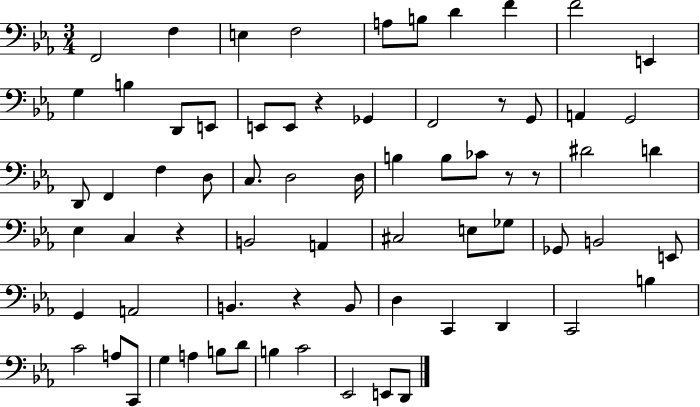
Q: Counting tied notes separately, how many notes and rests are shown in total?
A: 70